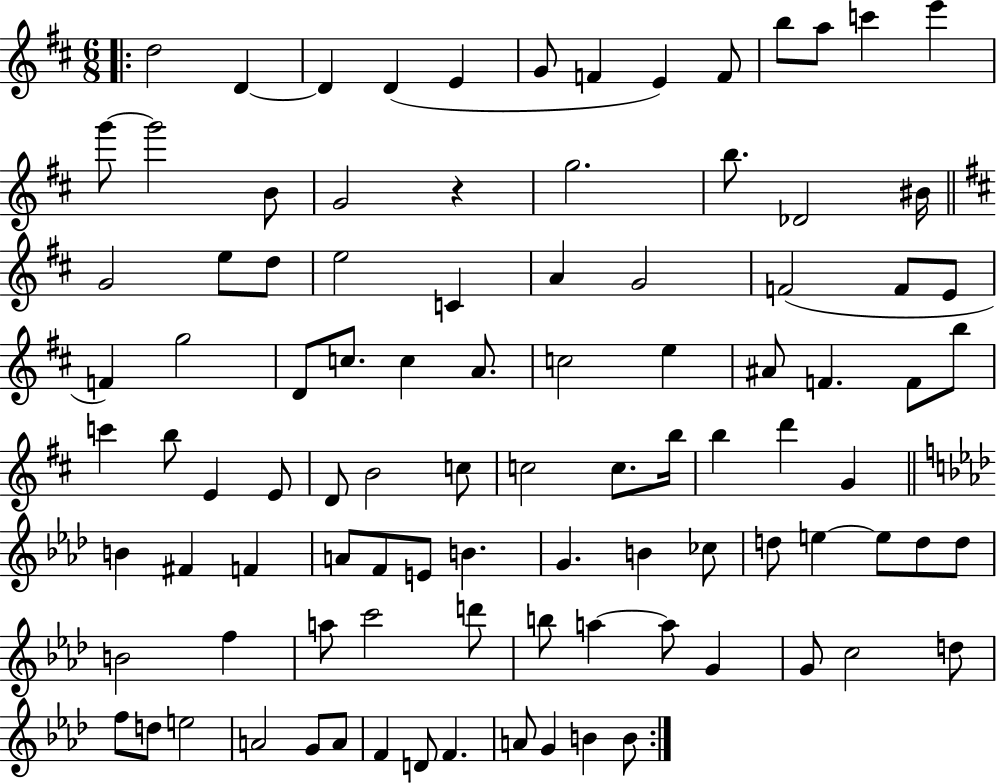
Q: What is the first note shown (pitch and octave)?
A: D5